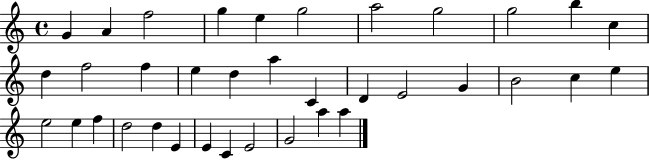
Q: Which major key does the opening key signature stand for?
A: C major